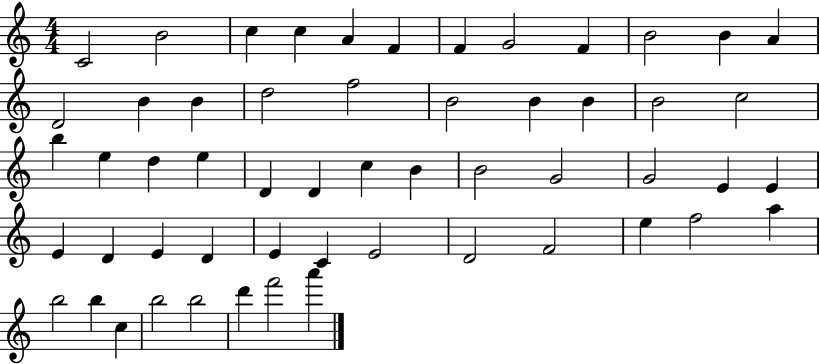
C4/h B4/h C5/q C5/q A4/q F4/q F4/q G4/h F4/q B4/h B4/q A4/q D4/h B4/q B4/q D5/h F5/h B4/h B4/q B4/q B4/h C5/h B5/q E5/q D5/q E5/q D4/q D4/q C5/q B4/q B4/h G4/h G4/h E4/q E4/q E4/q D4/q E4/q D4/q E4/q C4/q E4/h D4/h F4/h E5/q F5/h A5/q B5/h B5/q C5/q B5/h B5/h D6/q F6/h A6/q